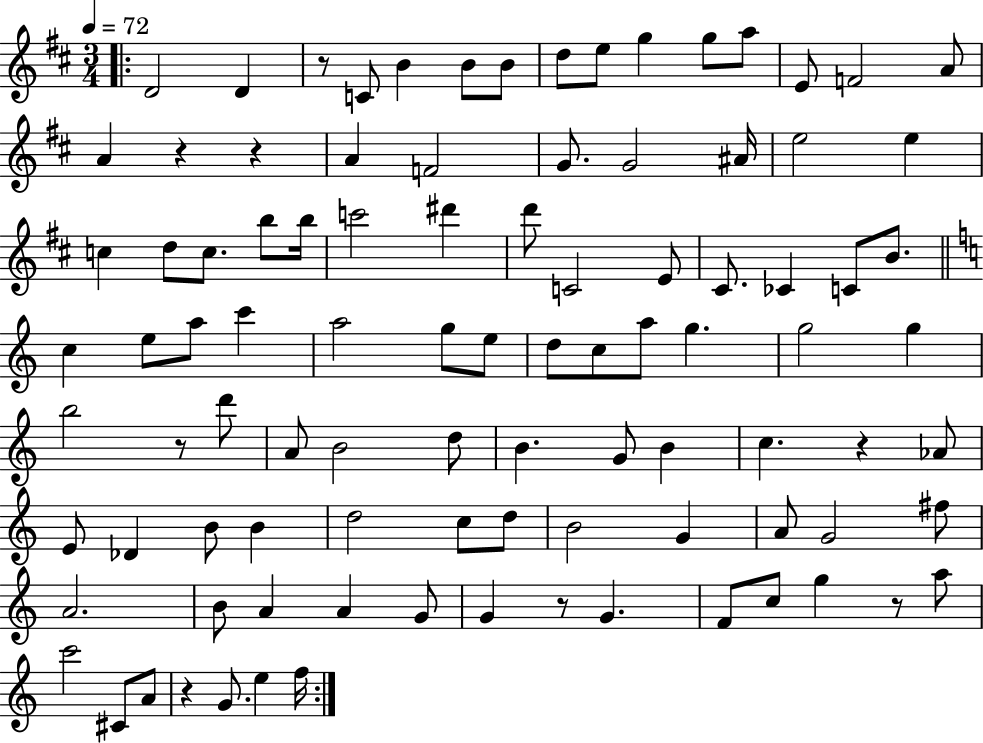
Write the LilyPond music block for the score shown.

{
  \clef treble
  \numericTimeSignature
  \time 3/4
  \key d \major
  \tempo 4 = 72
  \repeat volta 2 { \bar ".|:" d'2 d'4 | r8 c'8 b'4 b'8 b'8 | d''8 e''8 g''4 g''8 a''8 | e'8 f'2 a'8 | \break a'4 r4 r4 | a'4 f'2 | g'8. g'2 ais'16 | e''2 e''4 | \break c''4 d''8 c''8. b''8 b''16 | c'''2 dis'''4 | d'''8 c'2 e'8 | cis'8. ces'4 c'8 b'8. | \break \bar "||" \break \key a \minor c''4 e''8 a''8 c'''4 | a''2 g''8 e''8 | d''8 c''8 a''8 g''4. | g''2 g''4 | \break b''2 r8 d'''8 | a'8 b'2 d''8 | b'4. g'8 b'4 | c''4. r4 aes'8 | \break e'8 des'4 b'8 b'4 | d''2 c''8 d''8 | b'2 g'4 | a'8 g'2 fis''8 | \break a'2. | b'8 a'4 a'4 g'8 | g'4 r8 g'4. | f'8 c''8 g''4 r8 a''8 | \break c'''2 cis'8 a'8 | r4 g'8. e''4 f''16 | }
}